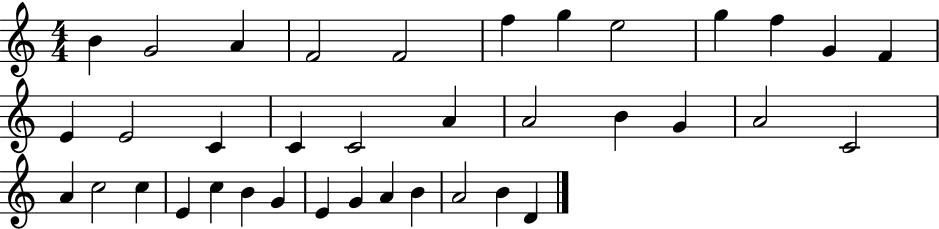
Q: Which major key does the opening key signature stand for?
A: C major